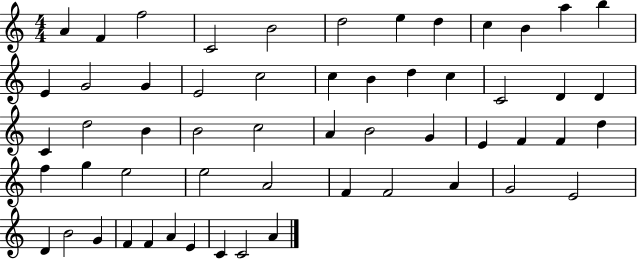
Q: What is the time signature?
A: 4/4